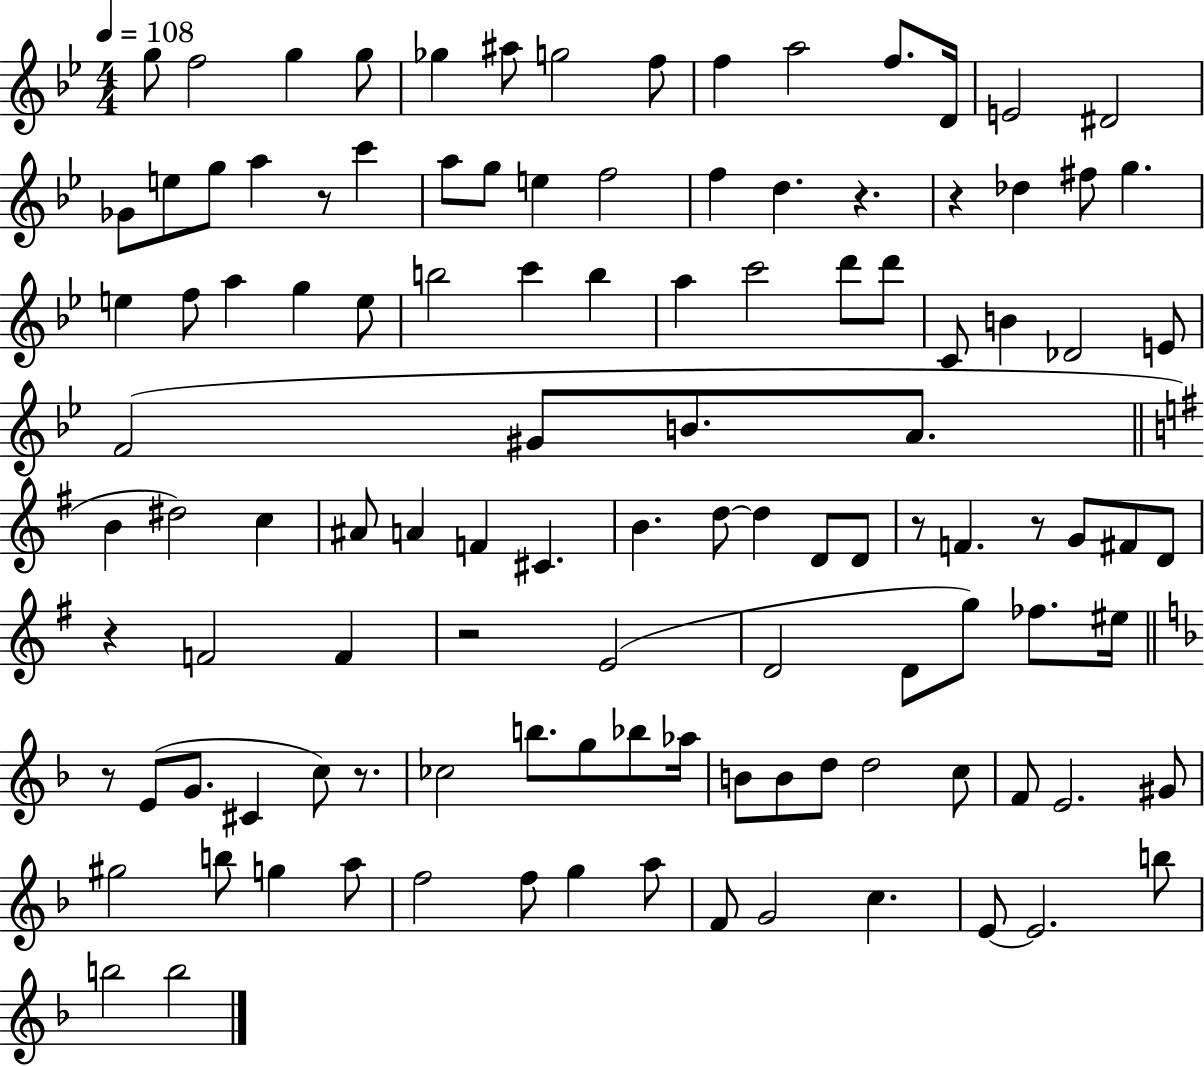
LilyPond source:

{
  \clef treble
  \numericTimeSignature
  \time 4/4
  \key bes \major
  \tempo 4 = 108
  g''8 f''2 g''4 g''8 | ges''4 ais''8 g''2 f''8 | f''4 a''2 f''8. d'16 | e'2 dis'2 | \break ges'8 e''8 g''8 a''4 r8 c'''4 | a''8 g''8 e''4 f''2 | f''4 d''4. r4. | r4 des''4 fis''8 g''4. | \break e''4 f''8 a''4 g''4 e''8 | b''2 c'''4 b''4 | a''4 c'''2 d'''8 d'''8 | c'8 b'4 des'2 e'8 | \break f'2( gis'8 b'8. a'8. | \bar "||" \break \key g \major b'4 dis''2) c''4 | ais'8 a'4 f'4 cis'4. | b'4. d''8~ d''4 d'8 d'8 | r8 f'4. r8 g'8 fis'8 d'8 | \break r4 f'2 f'4 | r2 e'2( | d'2 d'8 g''8) fes''8. eis''16 | \bar "||" \break \key f \major r8 e'8( g'8. cis'4 c''8) r8. | ces''2 b''8. g''8 bes''8 aes''16 | b'8 b'8 d''8 d''2 c''8 | f'8 e'2. gis'8 | \break gis''2 b''8 g''4 a''8 | f''2 f''8 g''4 a''8 | f'8 g'2 c''4. | e'8~ e'2. b''8 | \break b''2 b''2 | \bar "|."
}